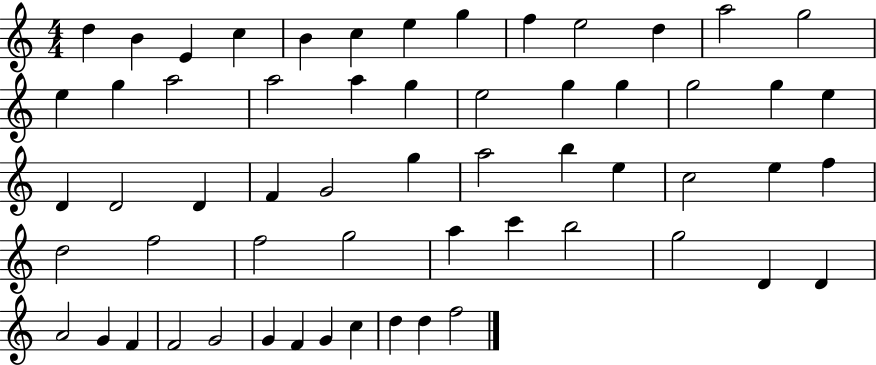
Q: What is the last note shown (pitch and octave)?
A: F5